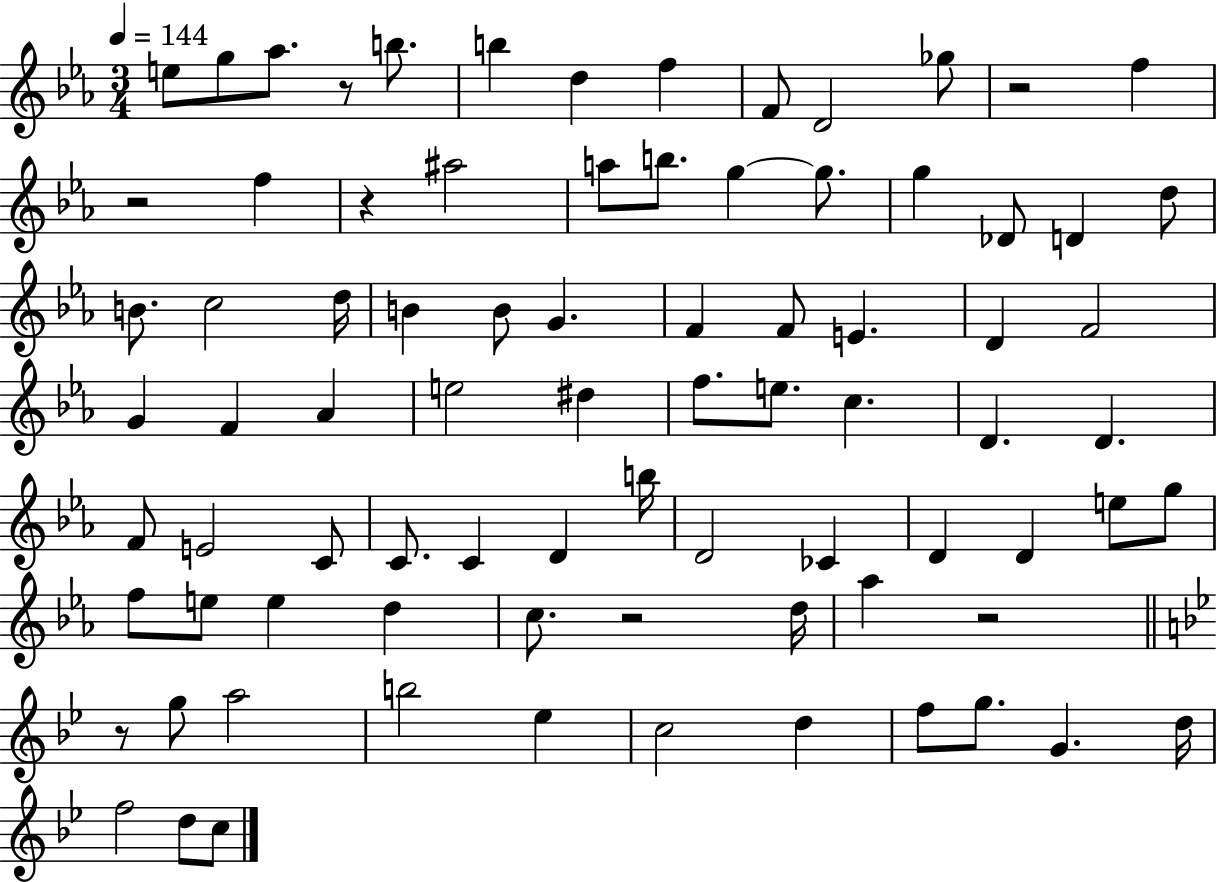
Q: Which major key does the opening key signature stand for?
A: Eb major